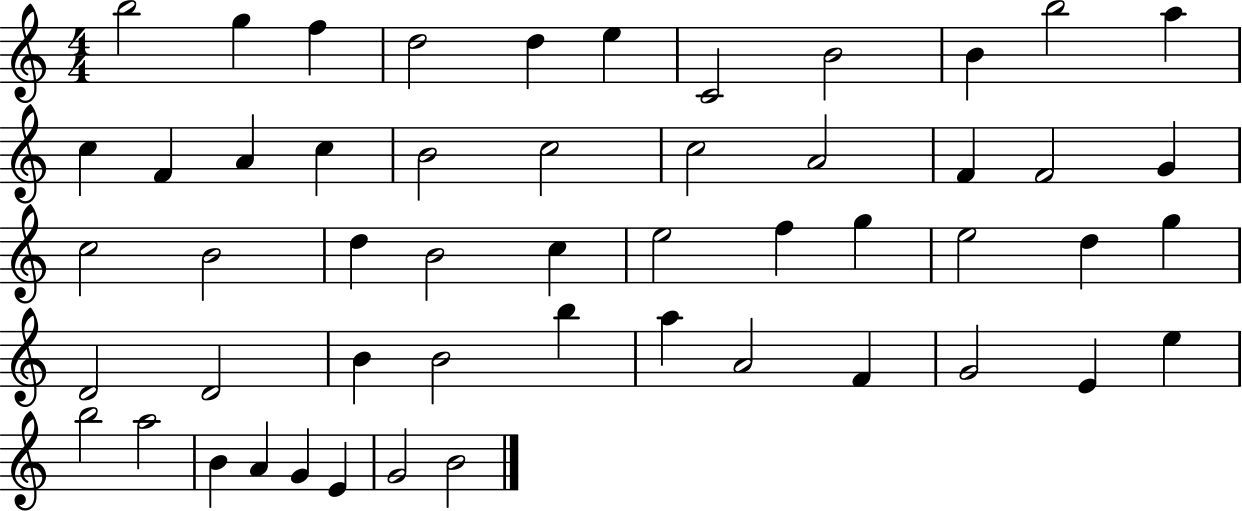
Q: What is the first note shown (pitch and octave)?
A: B5